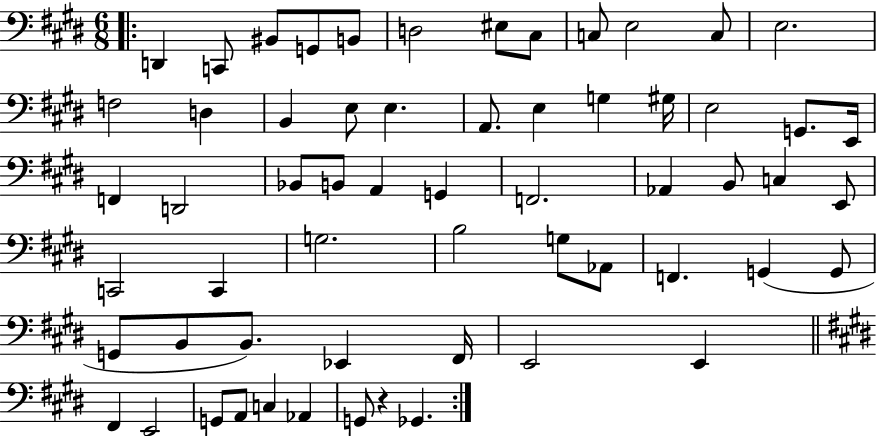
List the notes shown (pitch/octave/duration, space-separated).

D2/q C2/e B#2/e G2/e B2/e D3/h E#3/e C#3/e C3/e E3/h C3/e E3/h. F3/h D3/q B2/q E3/e E3/q. A2/e. E3/q G3/q G#3/s E3/h G2/e. E2/s F2/q D2/h Bb2/e B2/e A2/q G2/q F2/h. Ab2/q B2/e C3/q E2/e C2/h C2/q G3/h. B3/h G3/e Ab2/e F2/q. G2/q G2/e G2/e B2/e B2/e. Eb2/q F#2/s E2/h E2/q F#2/q E2/h G2/e A2/e C3/q Ab2/q G2/e R/q Gb2/q.